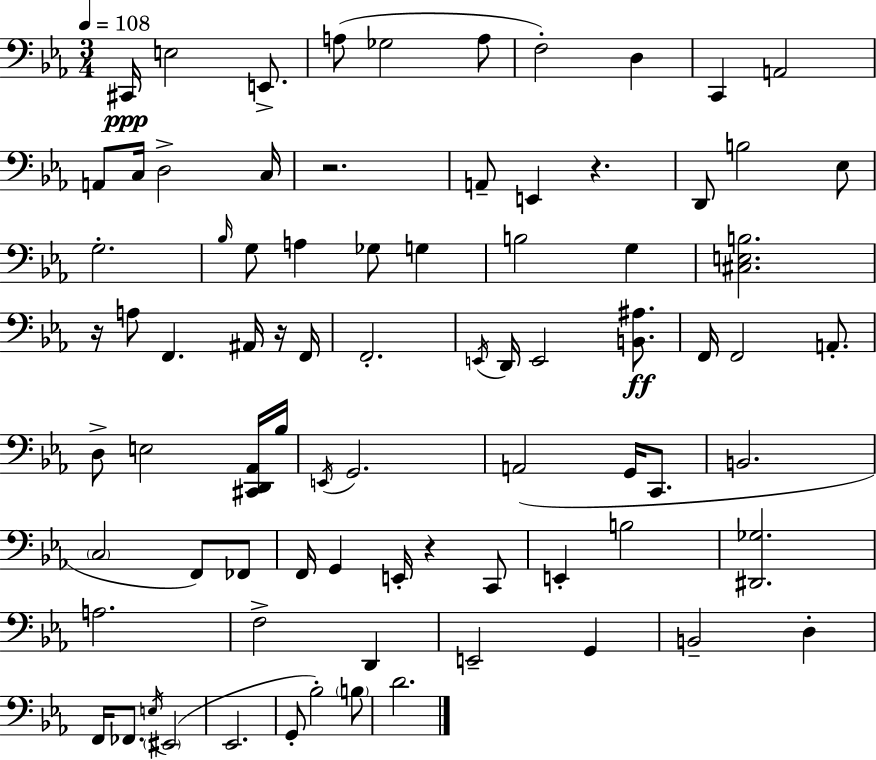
C#2/s E3/h E2/e. A3/e Gb3/h A3/e F3/h D3/q C2/q A2/h A2/e C3/s D3/h C3/s R/h. A2/e E2/q R/q. D2/e B3/h Eb3/e G3/h. {Bb3/s} G3/e A3/q Gb3/e G3/q B3/h G3/q [C#3,E3,B3]/h. R/s A3/e F2/q. A#2/s R/s F2/s F2/h. {E2/s} D2/s E2/h [B2,A#3]/e. F2/s F2/h A2/e. D3/e E3/h [C#2,D2,Ab2]/s Bb3/s {E2/s} G2/h. A2/h G2/s C2/e. B2/h. C3/h F2/e Fb2/e F2/s G2/q E2/s R/q C2/e E2/q B3/h [D#2,Gb3]/h. A3/h. F3/h D2/q E2/h G2/q B2/h D3/q F2/s Fb2/e. {E3/s} E#2/h Eb2/h. G2/e Bb3/h B3/e D4/h.